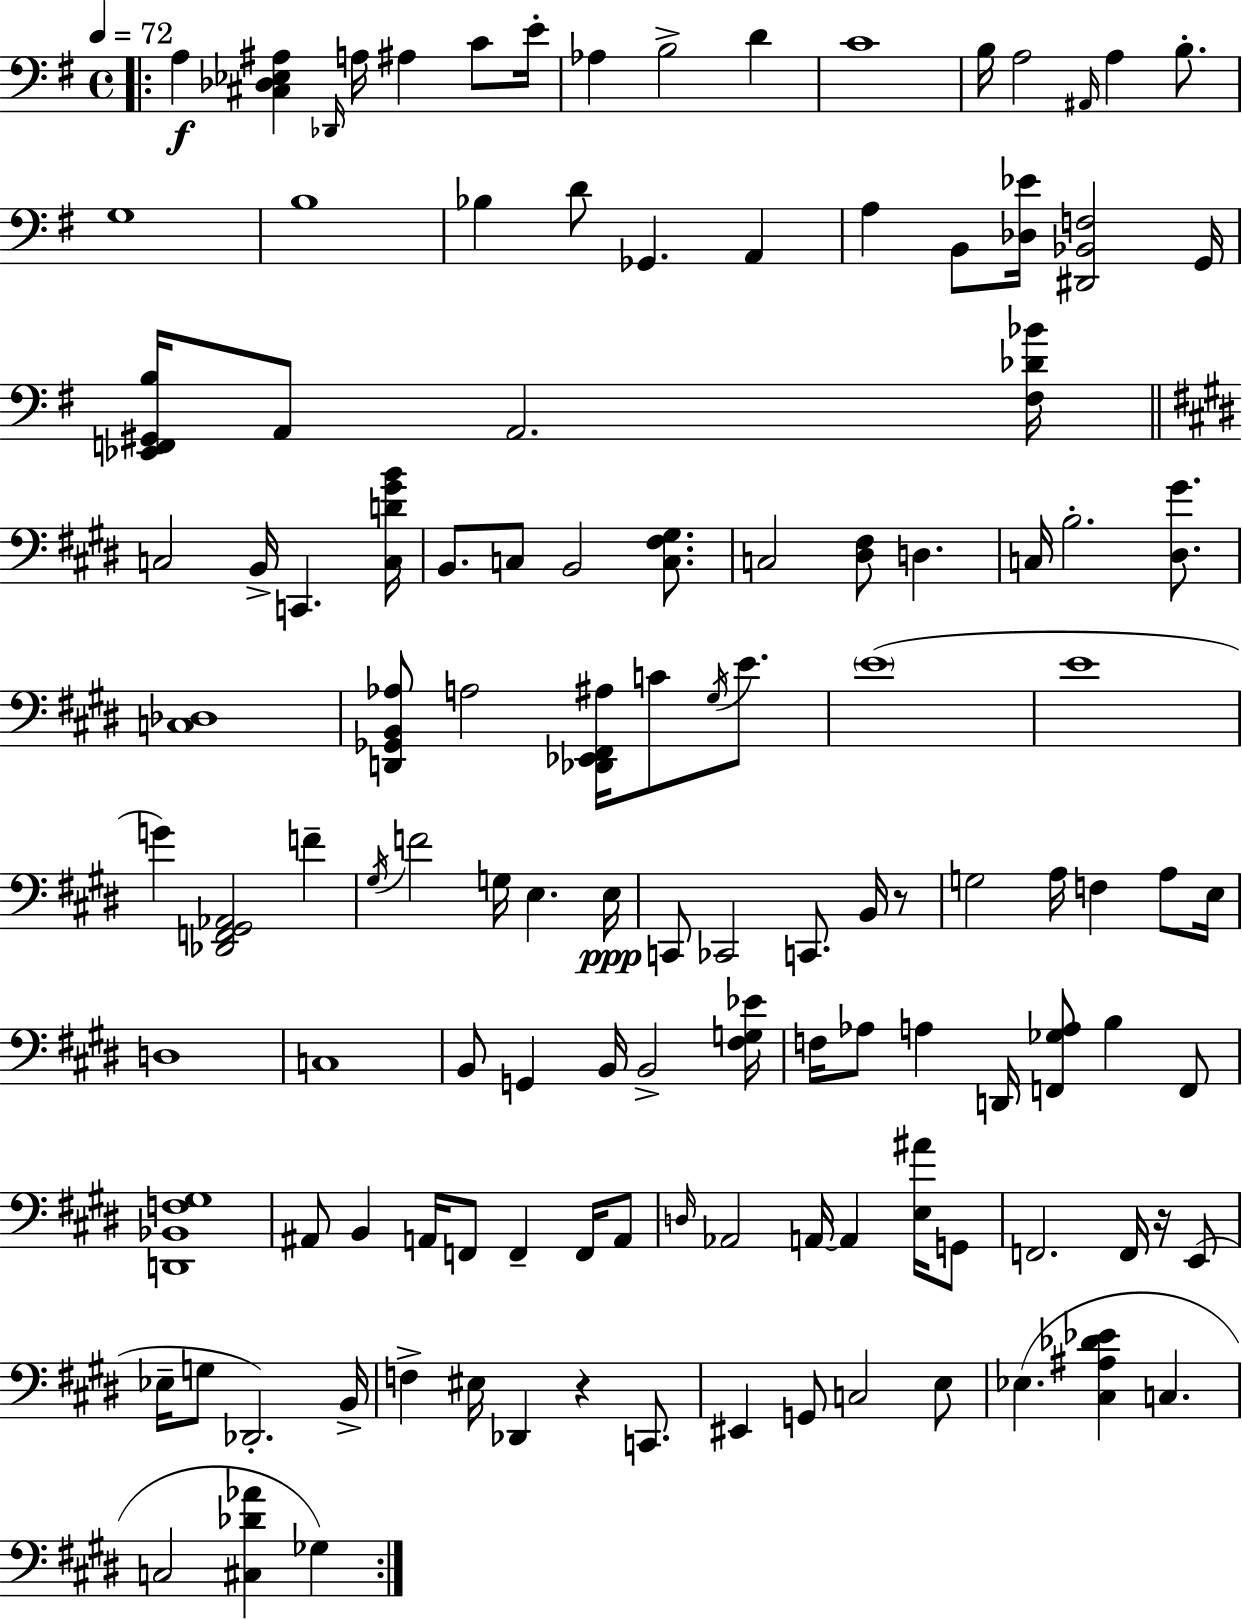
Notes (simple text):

A3/q [C#3,Db3,Eb3,A#3]/q {Db2/s} A3/s A#3/q C4/e E4/s Ab3/q B3/h D4/q C4/w B3/s A3/h {A#2/s} A3/q B3/e. G3/w B3/w Bb3/q D4/e Gb2/q. A2/q A3/q B2/e [Db3,Eb4]/s [D#2,Bb2,F3]/h G2/s [Eb2,F2,G#2,B3]/s A2/e A2/h. [F#3,Db4,Bb4]/s C3/h B2/s C2/q. [C3,D4,G#4,B4]/s B2/e. C3/e B2/h [C3,F#3,G#3]/e. C3/h [D#3,F#3]/e D3/q. C3/s B3/h. [D#3,G#4]/e. [C3,Db3]/w [D2,Gb2,B2,Ab3]/e A3/h [Db2,Eb2,F#2,A#3]/s C4/e {G#3/s} E4/e. E4/w E4/w G4/q [Db2,F2,G#2,Ab2]/h F4/q {G#3/s} F4/h G3/s E3/q. E3/s C2/e Cb2/h C2/e. B2/s R/e G3/h A3/s F3/q A3/e E3/s D3/w C3/w B2/e G2/q B2/s B2/h [F#3,G3,Eb4]/s F3/s Ab3/e A3/q D2/s [F2,Gb3,A3]/e B3/q F2/e [D2,Bb2,F3,G#3]/w A#2/e B2/q A2/s F2/e F2/q F2/s A2/e {D3/s} Ab2/h A2/s A2/q [E3,A#4]/s G2/e F2/h. F2/s R/s E2/e Eb3/s G3/e Db2/h. B2/s F3/q E#3/s Db2/q R/q C2/e. E#2/q G2/e C3/h E3/e Eb3/q. [C#3,A#3,Db4,Eb4]/q C3/q. C3/h [C#3,Db4,Ab4]/q Gb3/q